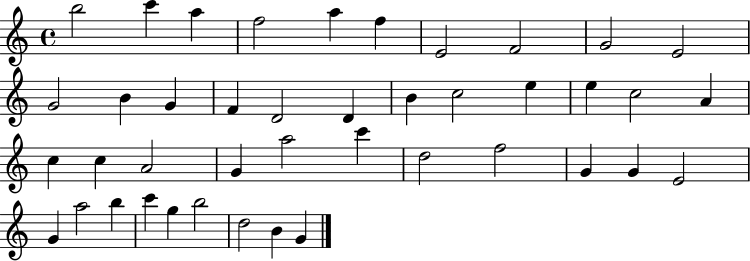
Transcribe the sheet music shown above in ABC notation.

X:1
T:
M:C
L:1/8
K:C
b4 c'2 a2 | f4 a2 f2 | E4 F4 | G4 E4 |
G4 B2 G2 | F2 D4 D2 | B2 c4 e2 | e2 c4 A2 |
c2 c2 A4 | G2 a4 c'2 | d4 f4 | G2 G2 E4 |
G2 a4 b2 | c'2 g2 b4 | d4 B2 G2 |]